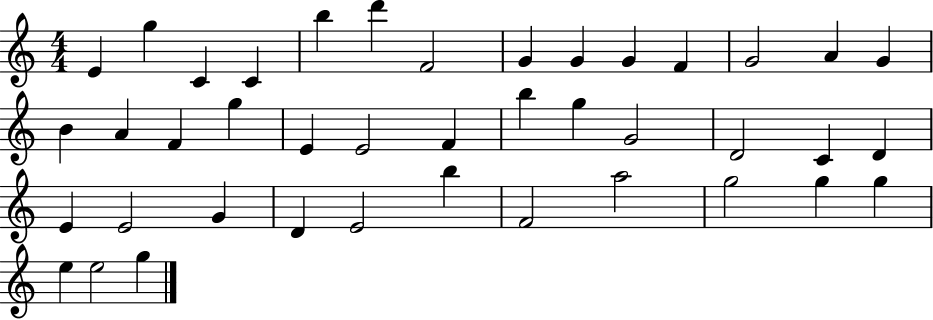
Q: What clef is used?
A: treble